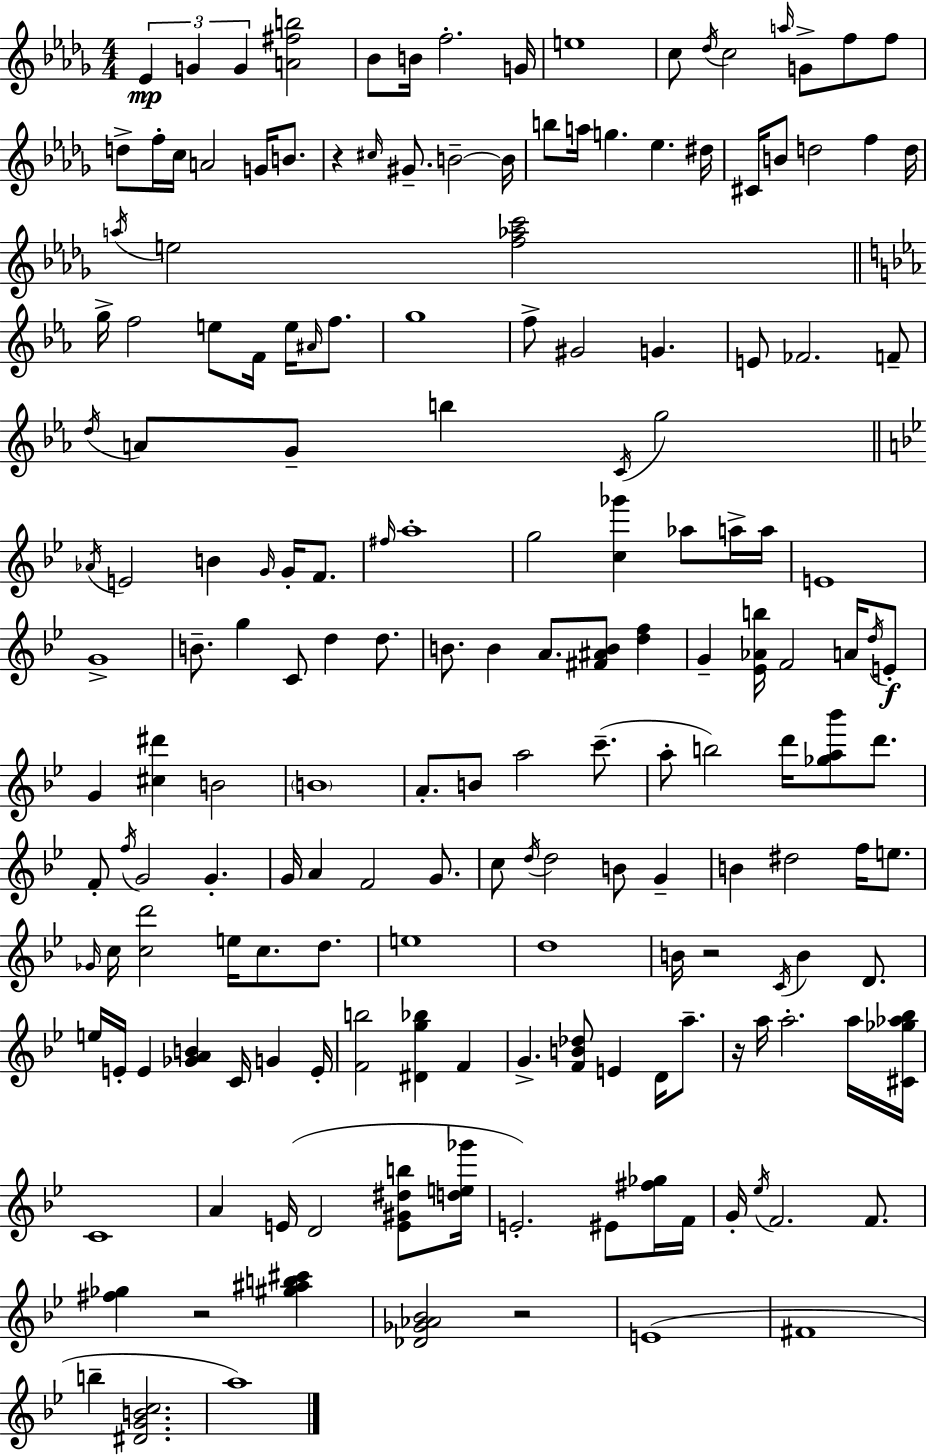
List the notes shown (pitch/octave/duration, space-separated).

3(Eb4/q G4/q G4/q) [A4,F#5,B5]/h Bb4/e B4/s F5/h. G4/s E5/w C5/e {Db5/s} C5/h {A5/s} G4/e F5/e F5/e D5/e F5/s C5/s A4/h G4/s B4/e. R/q {C#5/s} G#4/e. B4/h B4/s B5/e A5/s G5/q. Eb5/q. D#5/s C#4/s B4/e D5/h F5/q D5/s {A5/s} E5/h [F5,Ab5,C6]/h G5/s F5/h E5/e F4/s E5/s {A#4/s} F5/e. G5/w F5/e G#4/h G4/q. E4/e Fb4/h. F4/e {D5/s} A4/e G4/e B5/q {C4/s} G5/h {Ab4/s} E4/h B4/q {G4/s} G4/s F4/e. {F#5/s} A5/w G5/h [C5,Gb6]/q Ab5/e A5/s A5/s E4/w G4/w B4/e. G5/q C4/e D5/q D5/e. B4/e. B4/q A4/e. [F#4,A#4,B4]/e [D5,F5]/q G4/q [Eb4,Ab4,B5]/s F4/h A4/s {D5/s} E4/e G4/q [C#5,D#6]/q B4/h B4/w A4/e. B4/e A5/h C6/e. A5/e B5/h D6/s [Gb5,A5,Bb6]/e D6/e. F4/e {F5/s} G4/h G4/q. G4/s A4/q F4/h G4/e. C5/e {D5/s} D5/h B4/e G4/q B4/q D#5/h F5/s E5/e. {Gb4/s} C5/s [C5,D6]/h E5/s C5/e. D5/e. E5/w D5/w B4/s R/h {C4/s} B4/q D4/e. E5/s E4/s E4/q [Gb4,A4,B4]/q C4/s G4/q E4/s [F4,B5]/h [D#4,G5,Bb5]/q F4/q G4/q. [F4,B4,Db5]/e E4/q D4/s A5/e. R/s A5/s A5/h. A5/s [C#4,Gb5,Ab5,Bb5]/s C4/w A4/q E4/s D4/h [E4,G#4,D#5,B5]/e [D5,E5,Gb6]/s E4/h. E#4/e [F#5,Gb5]/s F4/s G4/s {Eb5/s} F4/h. F4/e. [F#5,Gb5]/q R/h [G#5,A#5,B5,C#6]/q [Db4,Gb4,Ab4,Bb4]/h R/h E4/w F#4/w B5/q [D#4,G4,B4,C5]/h. A5/w